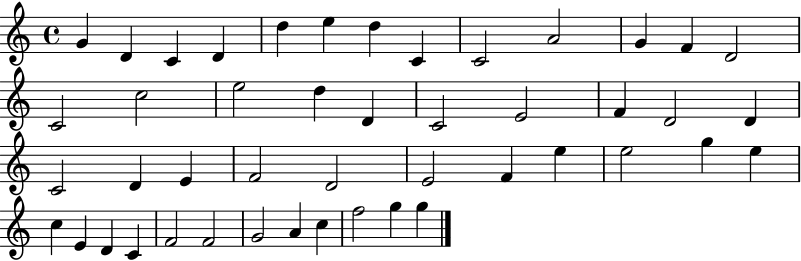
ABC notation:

X:1
T:
M:C
L:1/8
K:C
G2 D2 C2 D2 | d2 e2 d2 C2 | C4 A4 | G2 F2 D4 |
C4 c4 | e4 d2 D2 | C4 E4 | F2 D4 D2 |
C4 D2 E2 | F4 D4 | E4 F2 e2 | e4 g2 e2 |
c2 E2 D2 C2 | F4 F4 | G4 A2 c2 | f4 g2 g2 |]